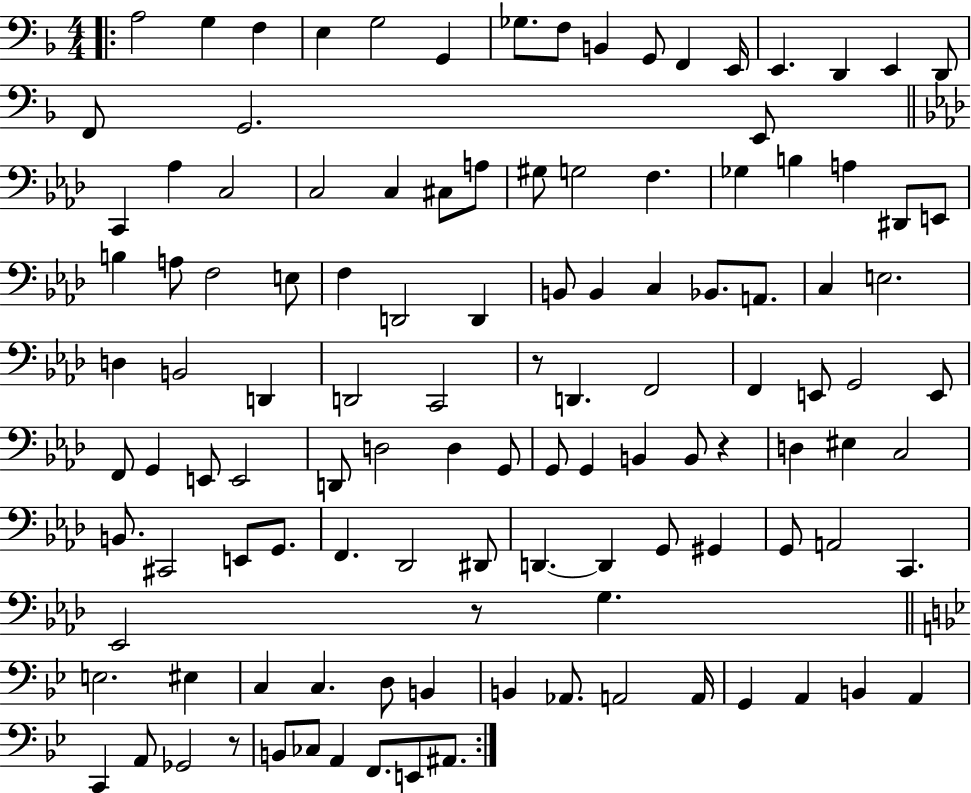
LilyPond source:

{
  \clef bass
  \numericTimeSignature
  \time 4/4
  \key f \major
  \repeat volta 2 { \bar ".|:" a2 g4 f4 | e4 g2 g,4 | ges8. f8 b,4 g,8 f,4 e,16 | e,4. d,4 e,4 d,8 | \break f,8 g,2. e,8 | \bar "||" \break \key aes \major c,4 aes4 c2 | c2 c4 cis8 a8 | gis8 g2 f4. | ges4 b4 a4 dis,8 e,8 | \break b4 a8 f2 e8 | f4 d,2 d,4 | b,8 b,4 c4 bes,8. a,8. | c4 e2. | \break d4 b,2 d,4 | d,2 c,2 | r8 d,4. f,2 | f,4 e,8 g,2 e,8 | \break f,8 g,4 e,8 e,2 | d,8 d2 d4 g,8 | g,8 g,4 b,4 b,8 r4 | d4 eis4 c2 | \break b,8. cis,2 e,8 g,8. | f,4. des,2 dis,8 | d,4.~ d,4 g,8 gis,4 | g,8 a,2 c,4. | \break ees,2 r8 g4. | \bar "||" \break \key bes \major e2. eis4 | c4 c4. d8 b,4 | b,4 aes,8. a,2 a,16 | g,4 a,4 b,4 a,4 | \break c,4 a,8 ges,2 r8 | b,8 ces8 a,4 f,8. e,8 ais,8. | }
}